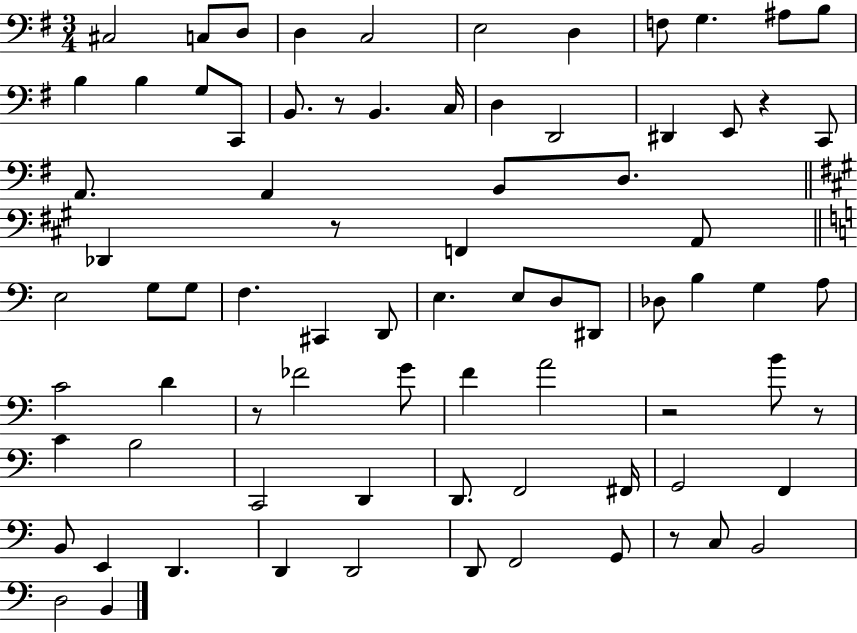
{
  \clef bass
  \numericTimeSignature
  \time 3/4
  \key g \major
  cis2 c8 d8 | d4 c2 | e2 d4 | f8 g4. ais8 b8 | \break b4 b4 g8 c,8 | b,8. r8 b,4. c16 | d4 d,2 | dis,4 e,8 r4 c,8 | \break a,8. a,4 b,8 d8. | \bar "||" \break \key a \major des,4 r8 f,4 a,8 | \bar "||" \break \key c \major e2 g8 g8 | f4. cis,4 d,8 | e4. e8 d8 dis,8 | des8 b4 g4 a8 | \break c'2 d'4 | r8 fes'2 g'8 | f'4 a'2 | r2 b'8 r8 | \break c'4 b2 | c,2 d,4 | d,8. f,2 fis,16 | g,2 f,4 | \break b,8 e,4 d,4. | d,4 d,2 | d,8 f,2 g,8 | r8 c8 b,2 | \break d2 b,4 | \bar "|."
}